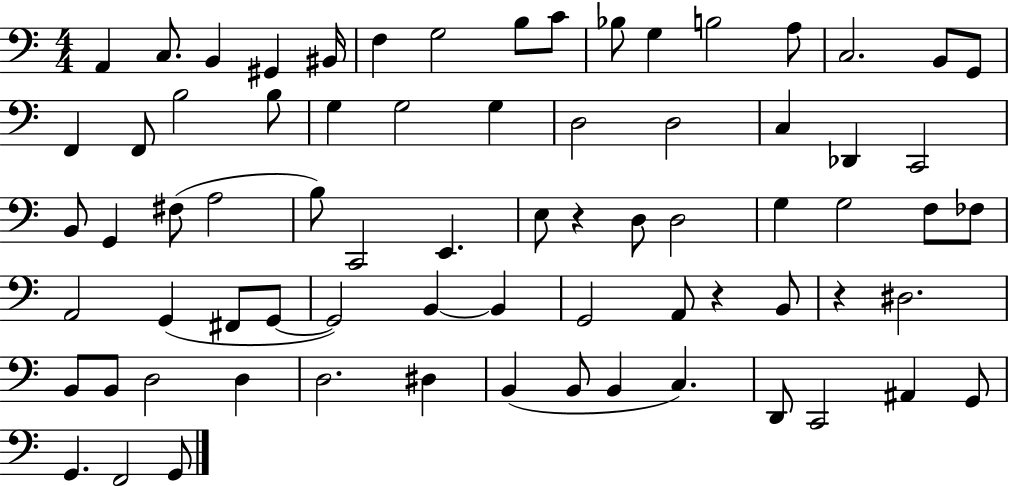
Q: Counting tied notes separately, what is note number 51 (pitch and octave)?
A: A2